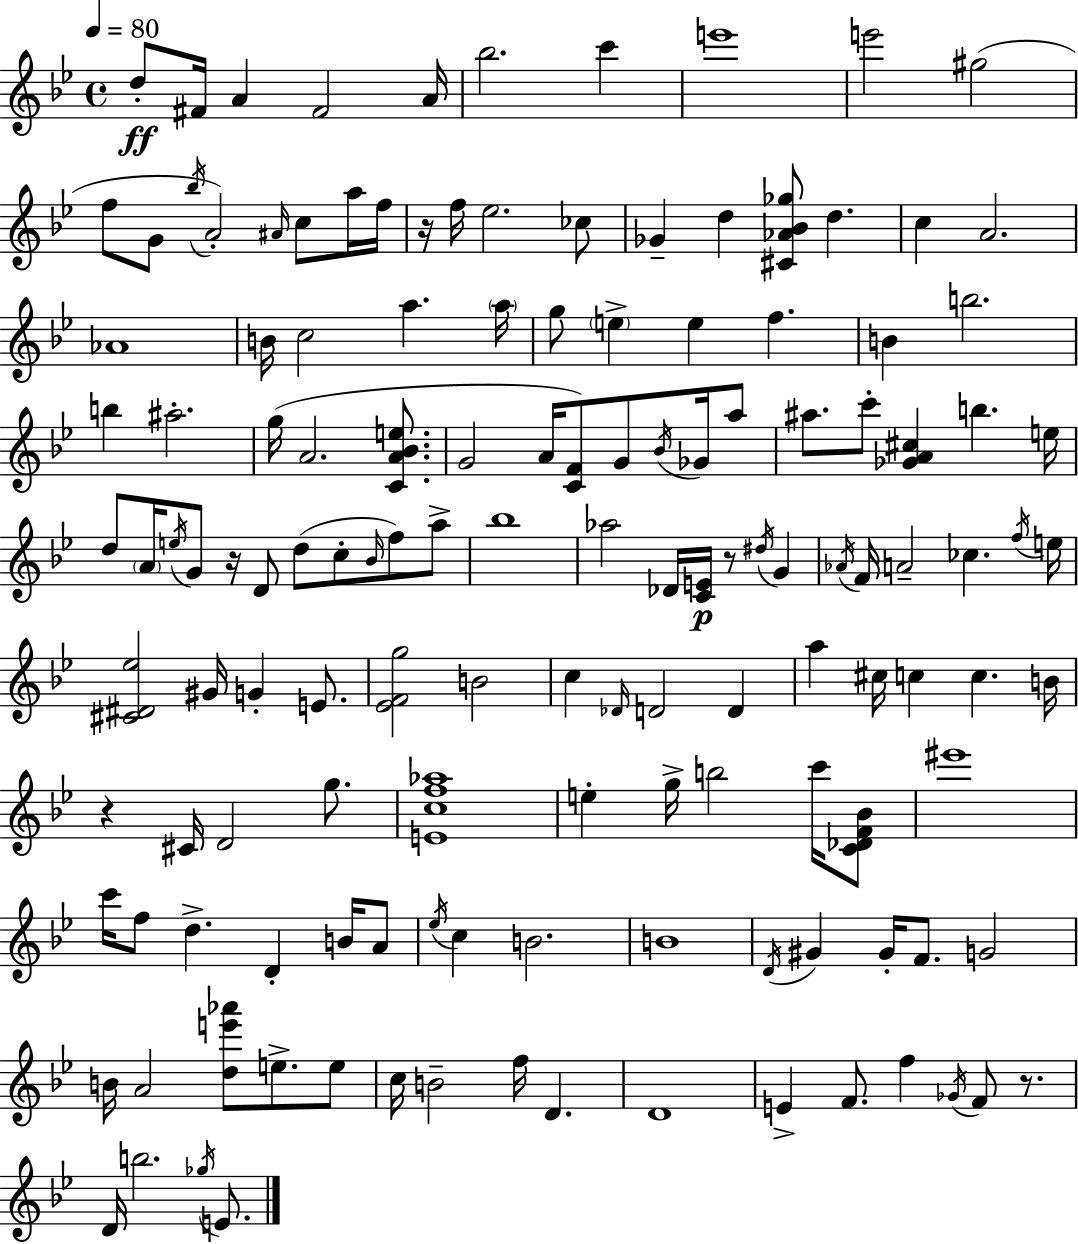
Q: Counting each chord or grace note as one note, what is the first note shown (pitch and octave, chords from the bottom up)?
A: D5